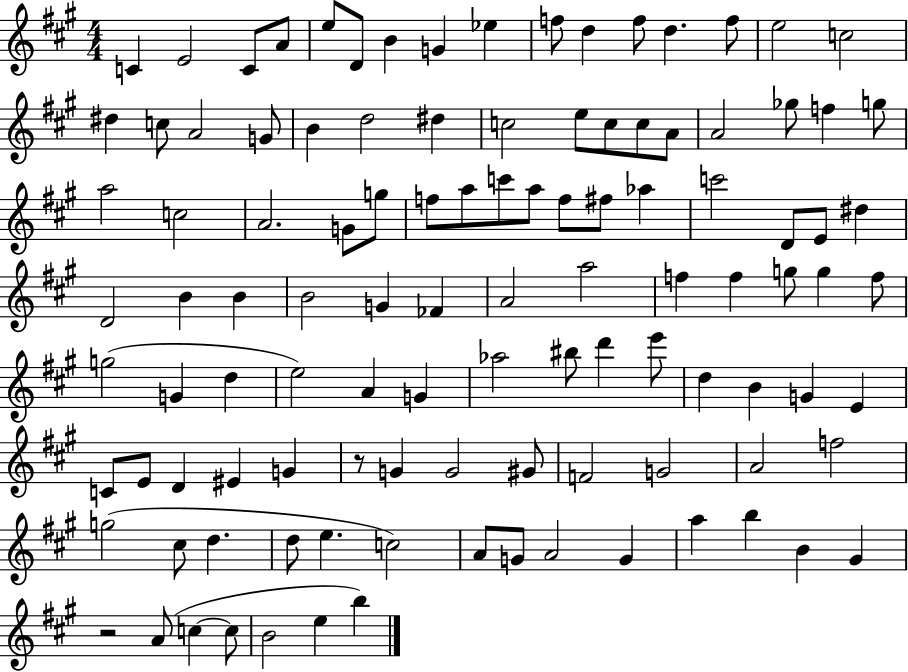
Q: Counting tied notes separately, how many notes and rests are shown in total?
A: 109